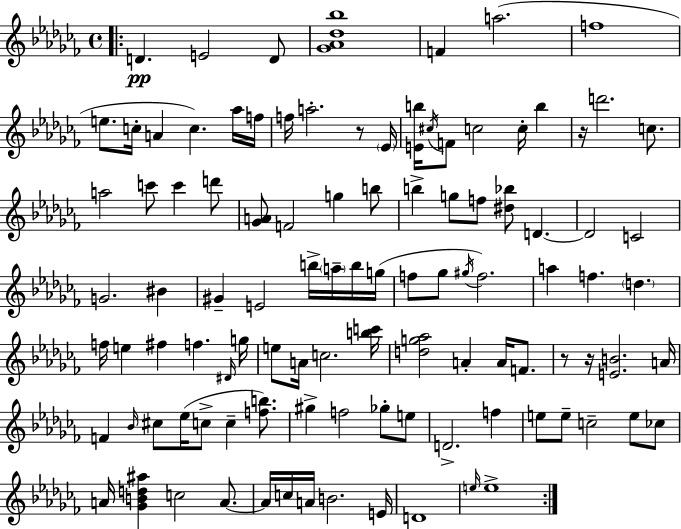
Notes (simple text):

D4/q. E4/h D4/e [Gb4,Ab4,Db5,Bb5]/w F4/q A5/h. F5/w E5/e. C5/s A4/q C5/q. Ab5/s F5/s F5/s A5/h. R/e Eb4/s [E4,B5]/s {C#5/s} F4/e C5/h C5/s B5/q R/s D6/h. C5/e. A5/h C6/e C6/q D6/e [Gb4,A4]/e F4/h G5/q B5/e B5/q G5/e F5/e [D#5,Bb5]/e D4/q. D4/h C4/h G4/h. B#4/q G#4/q E4/h B5/s A5/s B5/s G5/s F5/e Gb5/e {G#5/s} F5/h. A5/q F5/q. D5/q. F5/s E5/q F#5/q F5/q. {D#4/s} G5/s E5/e A4/s C5/h. [B5,C6]/s [D5,G5,Ab5]/h A4/q A4/s F4/e. R/e R/s [E4,B4]/h. A4/s F4/q {Bb4/s} C#5/e Eb5/s C5/e C5/q [F5,B5]/e. G#5/q F5/h Gb5/e E5/e D4/h. F5/q E5/e E5/e C5/h E5/e Cb5/e A4/s [Gb4,B4,D5,A#5]/q C5/h A4/e. A4/s C5/s A4/s B4/h. E4/s D4/w {E5/s} E5/w